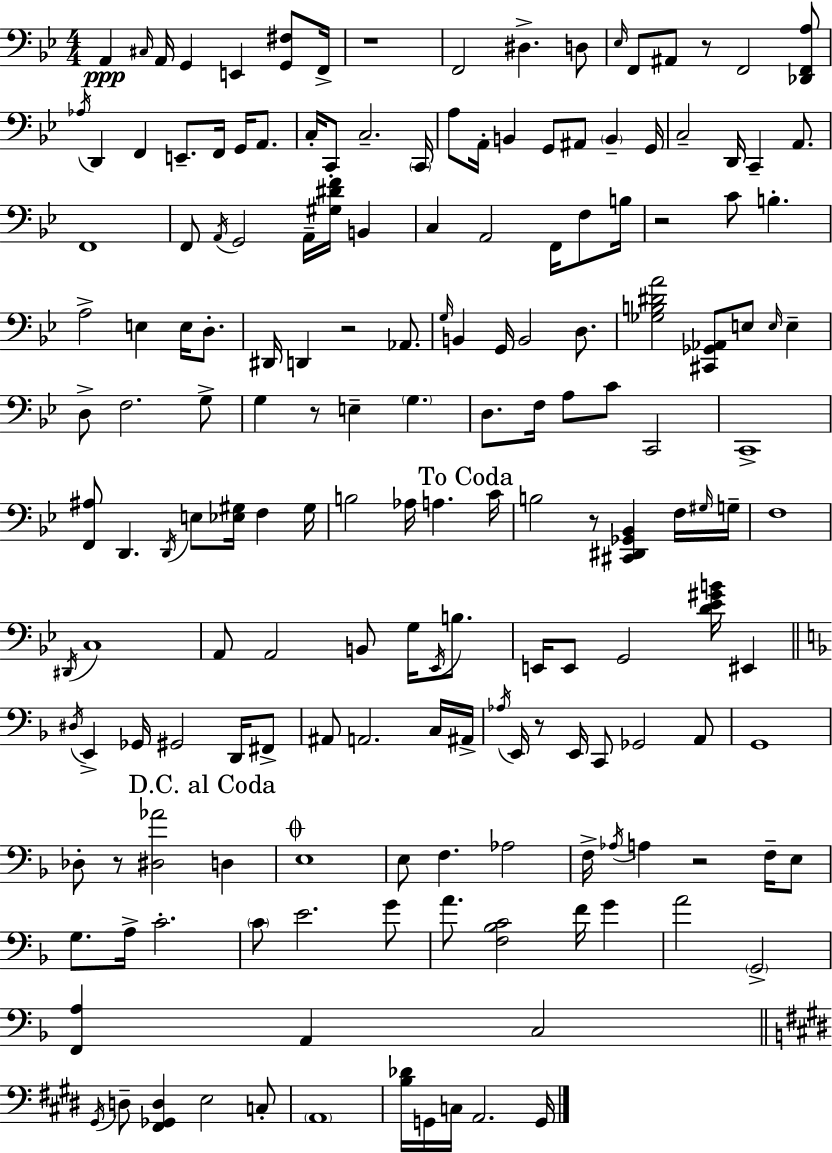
{
  \clef bass
  \numericTimeSignature
  \time 4/4
  \key bes \major
  a,4\ppp \grace { cis16 } a,16 g,4 e,4 <g, fis>8 f,16-> | r1 | f,2 dis4.-> d8 | \grace { ees16 } f,8 ais,8 r8 f,2 <des, f, a>8 | \break \acciaccatura { aes16 } d,4 f,4 e,8.-- f,16 g,16 a,8. | c16-. c,8-. c2.-- \parenthesize c,16 | a8 a,16-. b,4 g,8 ais,8 \parenthesize b,4-- g,16 | c2-- d,16 c,4-- a,8. | \break f,1 | f,8 \acciaccatura { a,16 } g,2 a,16-- <gis dis' f'>16 b,4 | c4 a,2 f,16 f8 b16 | r2 c'8 b4.-. | \break a2-> e4 e16 d8.-. | dis,16 d,4 r2 aes,8. | \grace { g16 } b,4 g,16 b,2 d8. | <ges b dis' a'>2 <cis, ges, aes,>8 e8 \grace { e16 } e4-- | \break d8-> f2. g8-> | g4 r8 e4-- \parenthesize g4. | d8. f16 a8 c'8 c,2 | c,1-> | \break <f, ais>8 d,4. \acciaccatura { d,16 } e8 <ees gis>16 f4 gis16 | b2 aes16 a4. c'16 | \once \override Score.RehearsalMark.break-visibility = #begin-of-line-invisible \once \override Score.RehearsalMark.self-alignment-X = #RIGHT \mark "To Coda" b2 r8 <cis, dis, ges, bes,>4 f16 \grace { gis16 } g16-- | f1 | \break \acciaccatura { dis,16 } c1 | a,8 a,2 b,8 g16 \acciaccatura { ees,16 } b8. | e,16 e,8 g,2 <d' ees' gis' b'>16 eis,4 | \bar "||" \break \key f \major \acciaccatura { dis16 } e,4-> ges,16 gis,2 d,16 fis,8-> | ais,8 a,2. c16 ais,16-> | \acciaccatura { aes16 } e,16 r8 e,16 c,8 ges,2 a,8 | g,1 | \break des8-. r8 <dis aes'>2 d4 | \once \override Score.RehearsalMark.break-visibility = #begin-of-line-invisible \once \override Score.RehearsalMark.self-alignment-X = #RIGHT \mark "D.C. al Coda" <>^\markup { \musicglyph "scripts.coda" } e1 | e8 f4. aes2 | f16-> \acciaccatura { aes16 } a4 r2 f16-- e8 | \break g8. a16-> c'2.-. | \parenthesize c'8 e'2. g'8 | a'8. <f bes c'>2 f'16 g'4 | a'2 \parenthesize g,2-> | \break <f, a>4 a,4 c2 | \bar "||" \break \key e \major \acciaccatura { gis,16 } d8-- <fis, ges, d>4 e2 c8-. | \parenthesize a,1 | <b des'>16 g,16 c16 a,2. g,16 | \bar "|."
}